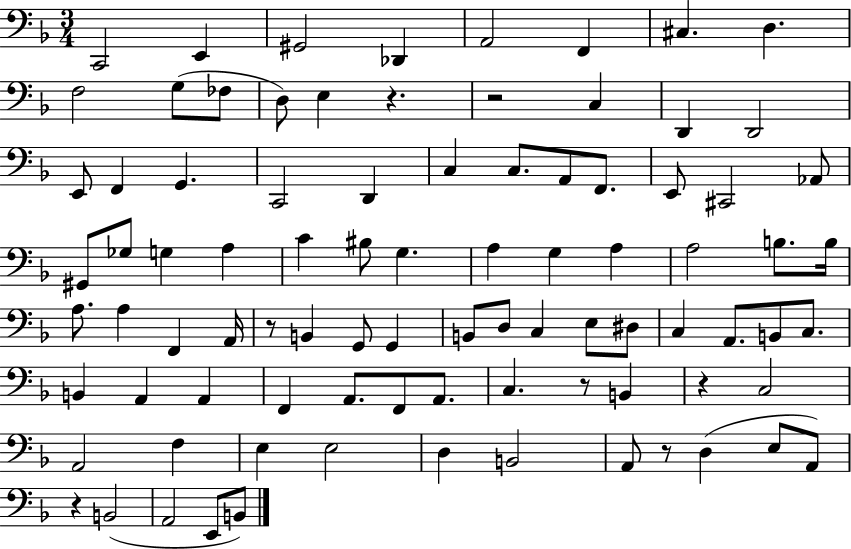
X:1
T:
M:3/4
L:1/8
K:F clef=bass
C,,4 E,,2 | ^G,,4 _D,,2 | A,,4 F,,2 | ^C,3 D,3 |
F,4 (G, _F, | D,) E,2 z3 | z4 C,2 | D,,2 D,,4 |
E,, F,,2 G,,3 | C,,4 D,,2 | C,2 C,3/2 A,, F,,3/2 | E,, ^C,,4 _A,, |
^G,, _G, =G,2 A,2 | C2 ^B, G,3 | A,2 G,2 A,2 | A,4 =B,3/2 =B,/2 |
A,3/2 A,2 F,,2 A,,/2 | z =B,,2 G,, G,,2 | =B,, D, C,2 E, ^D, | C,2 A,,3/2 =B,, C,3/2 |
=B,,2 A,,2 A,,2 | F,,2 A,,3/2 F,, A,,3/2 | C,3 z =B,,2 | z2 C,4 |
A,,4 F,2 | E,2 E,4 | D,2 =B,,4 | A,, z (D,2 E, A,,) |
z2 (=B,,4 | A,,4 E,, =B,,) |]